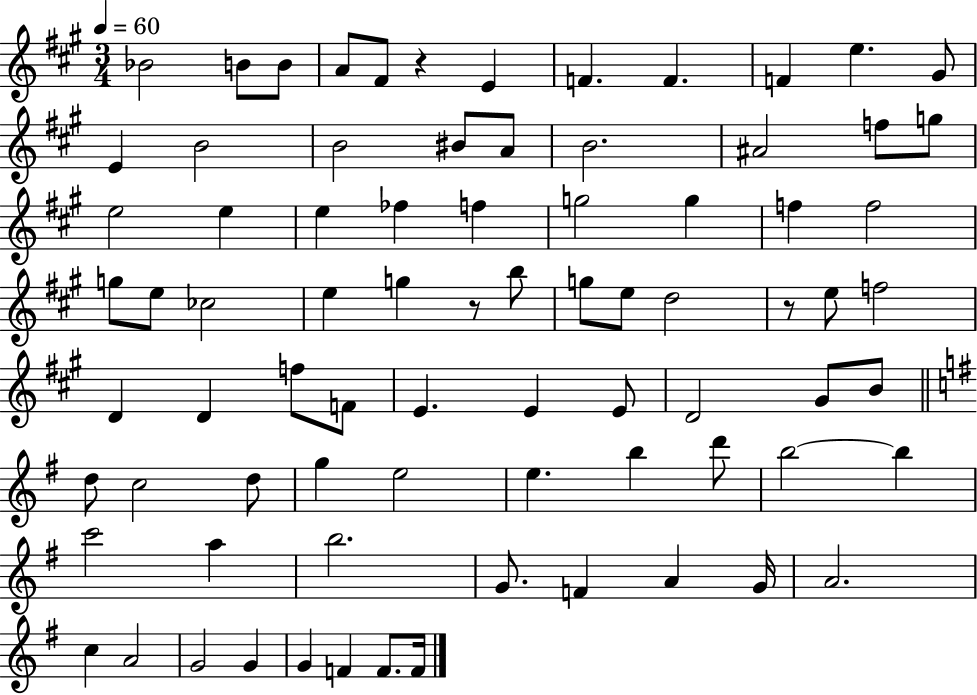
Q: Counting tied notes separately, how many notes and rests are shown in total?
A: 79